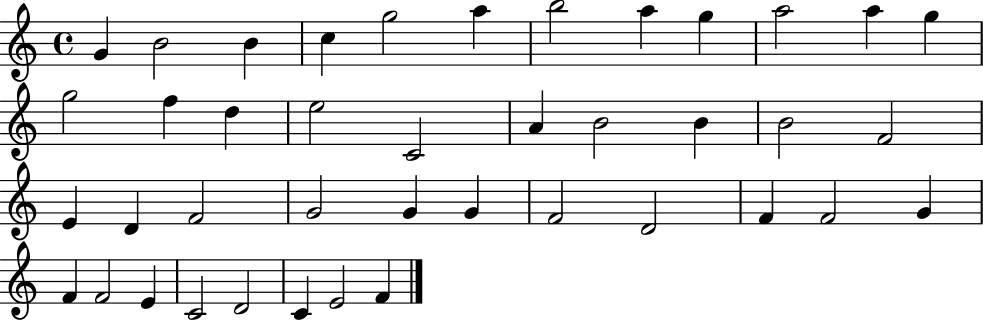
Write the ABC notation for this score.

X:1
T:
M:C
L:1/8
K:C
G2 B4 B2 | c2 g4 a2 | b4 a2 g2 | a4 a2 g2 |
g4 f2 d2 | e4 C4 | A2 B4 B2 | B4 F4 |
E2 D2 F4 | G4 G2 G2 | F4 D4 | F2 F4 G2 |
F2 F4 E2 | C4 D4 | C2 E4 F2 |]